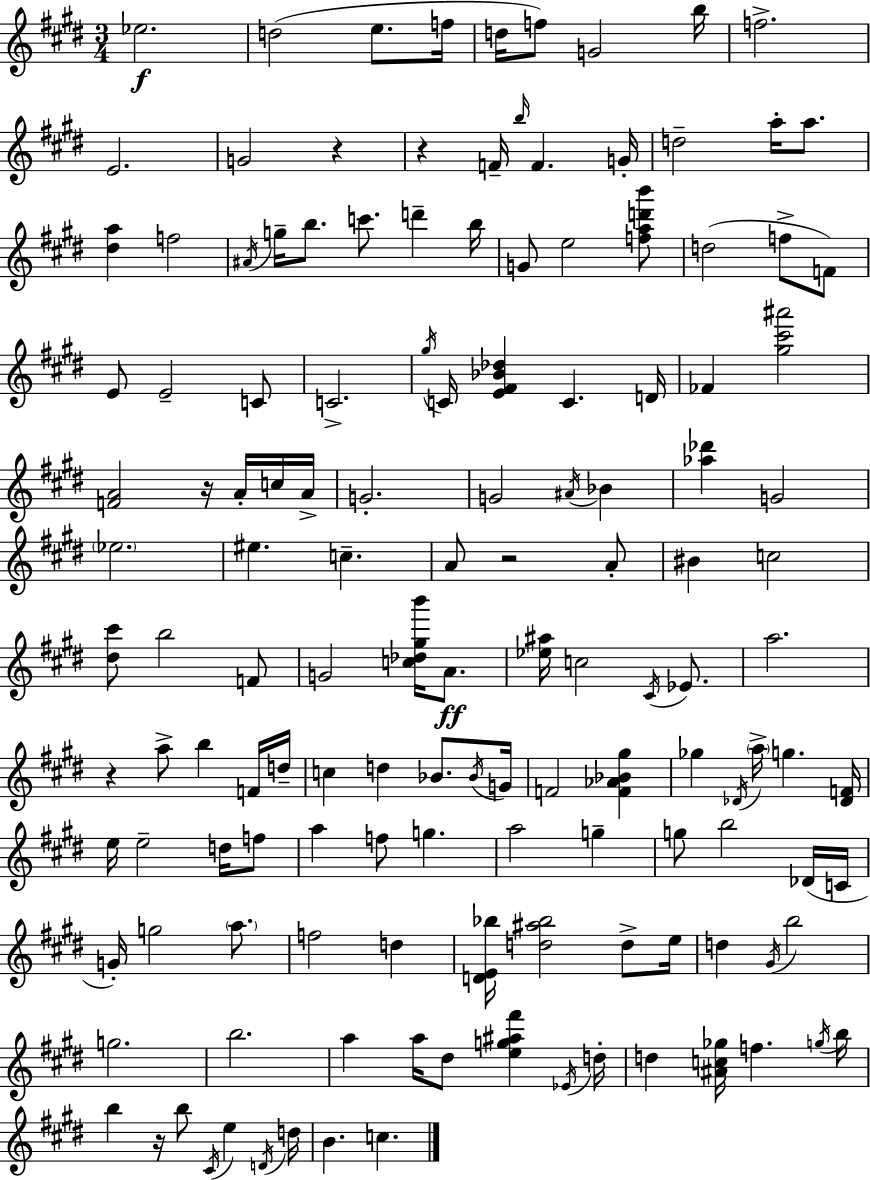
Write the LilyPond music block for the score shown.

{
  \clef treble
  \numericTimeSignature
  \time 3/4
  \key e \major
  ees''2.\f | d''2( e''8. f''16 | d''16 f''8) g'2 b''16 | f''2.-> | \break e'2. | g'2 r4 | r4 f'16-- \grace { b''16 } f'4. g'16-. | d''2-- a''16-. a''8. | \break <dis'' a''>4 f''2 | \acciaccatura { ais'16 } g''16-- b''8. c'''8. d'''4-- b''16 | g'8 e''2 <f'' a'' d''' b'''>8 | d''2( f''8-> f'8) | \break e'8 e'2-- c'8 | c'2.-> | \acciaccatura { gis''16 } c'16 <e' fis' bes' des''>4 c'4. d'16 | fes'4 <gis'' cis''' ais'''>2 | \break <f' a'>2 r16 a'16-. c''16 a'16-> | g'2.-. | g'2 \acciaccatura { ais'16 } bes'4 | <aes'' des'''>4 g'2 | \break \parenthesize ees''2. | eis''4. c''4.-- | a'8 r2 a'8-. | bis'4 c''2 | \break <dis'' cis'''>8 b''2 f'8 | g'2 <c'' des'' gis'' b'''>16 a'8.\ff | <ees'' ais''>16 c''2 \acciaccatura { cis'16 } ees'8. | a''2. | \break r4 a''8-> b''4 f'16 d''16-- | c''4 d''4 bes'8. \acciaccatura { bes'16 } g'16 | f'2 <f' aes' bes' gis''>4 | ges''4 \acciaccatura { des'16 } \parenthesize a''16-> g''4. <des' f'>16 | \break e''16 e''2-- d''16 f''8 | a''4 f''8 g''4. | a''2 g''4-- | g''8 b''2 des'16( c'16 | \break g'16-.) g''2 \parenthesize a''8. | f''2 d''4 | <d' e' bes''>16 <d'' ais'' bes''>2 d''8-> e''16 | d''4 \acciaccatura { gis'16 } b''2 | \break g''2. | b''2. | a''4 a''16 dis''8 <e'' g'' ais'' fis'''>4 \acciaccatura { ees'16 } d''16-. | d''4 <ais' c'' ges''>16 f''4. \acciaccatura { g''16 } b''16 | \break b''4 r16 b''8 \acciaccatura { cis'16 } e''4 \acciaccatura { d'16 } d''16 | b'4. c''4. | \bar "|."
}